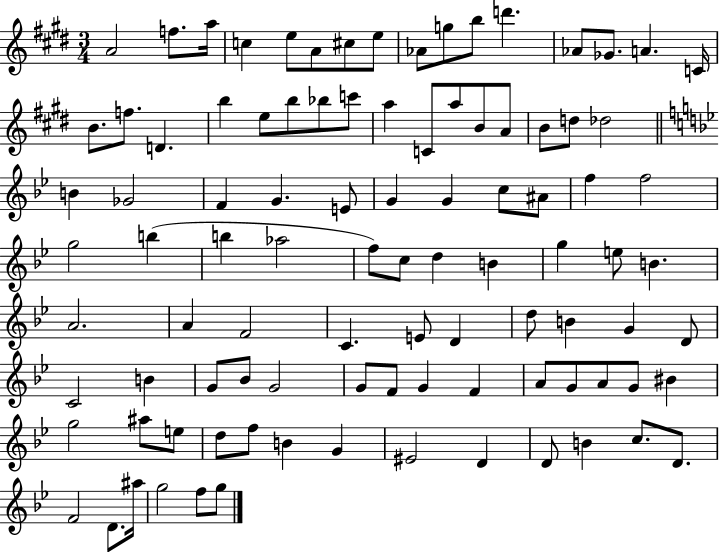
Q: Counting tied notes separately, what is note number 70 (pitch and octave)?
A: G4